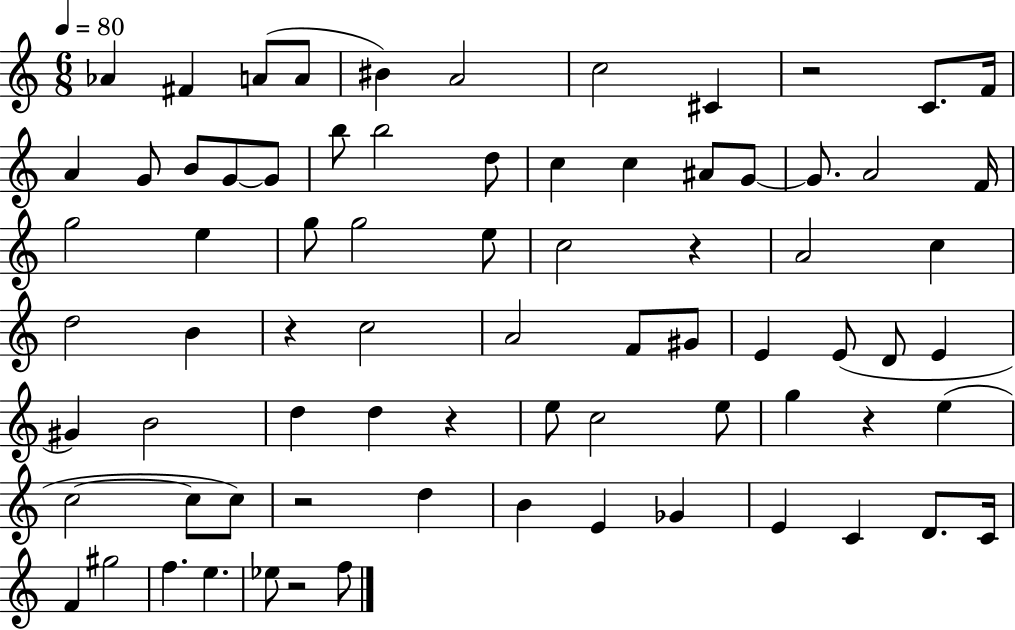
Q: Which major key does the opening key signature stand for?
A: C major